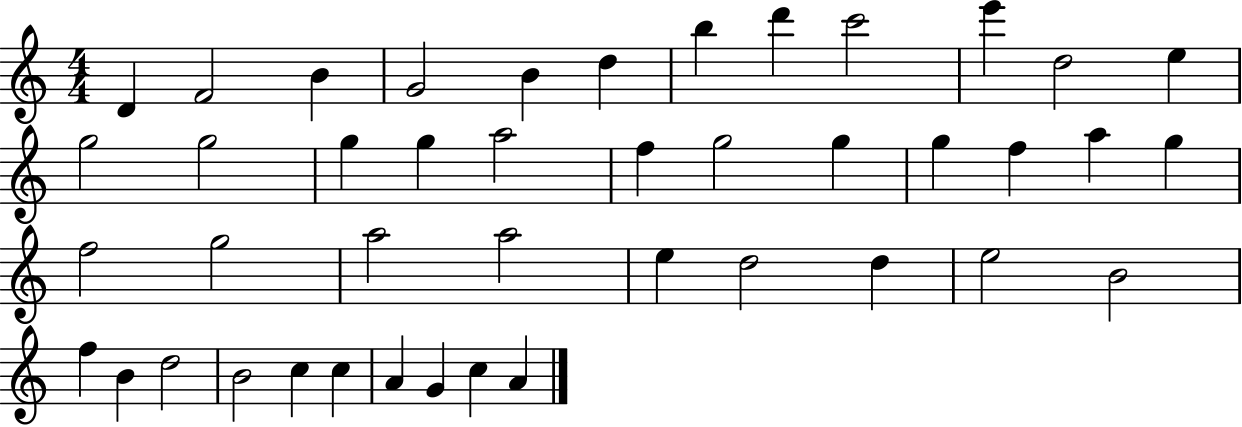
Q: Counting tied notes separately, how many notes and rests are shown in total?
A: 43